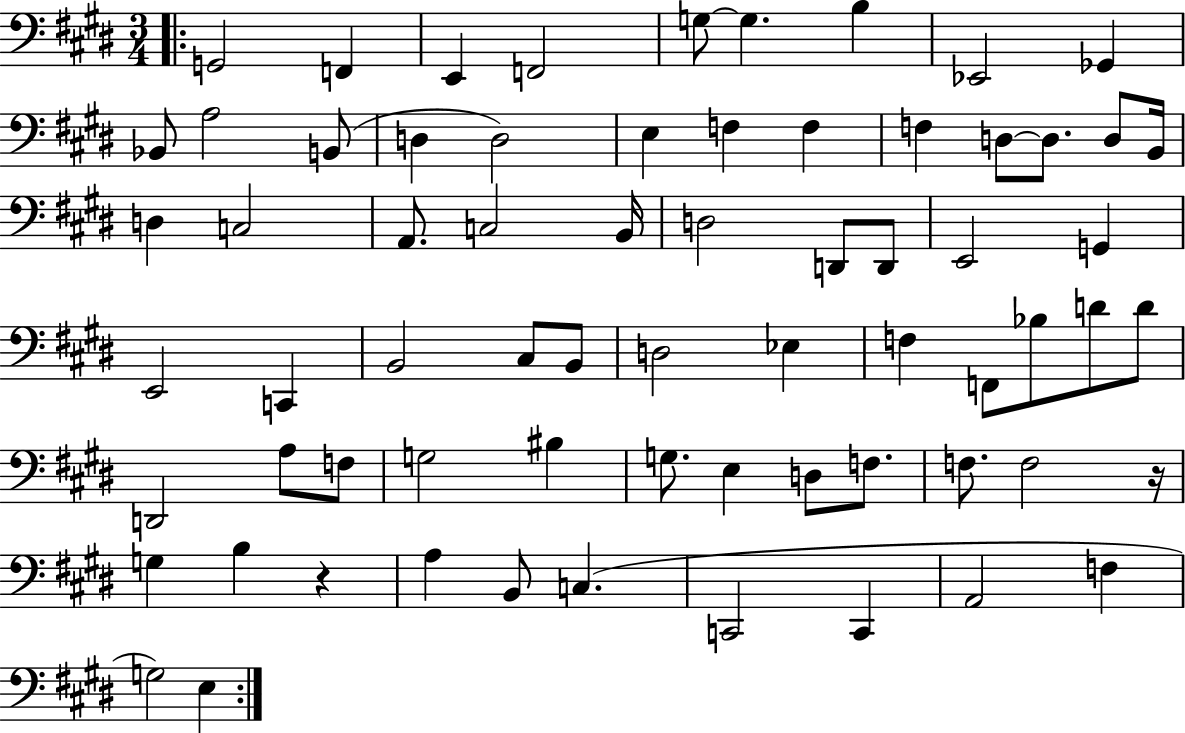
{
  \clef bass
  \numericTimeSignature
  \time 3/4
  \key e \major
  \repeat volta 2 { \bar ".|:" g,2 f,4 | e,4 f,2 | g8~ g4. b4 | ees,2 ges,4 | \break bes,8 a2 b,8( | d4 d2) | e4 f4 f4 | f4 d8~ d8. d8 b,16 | \break d4 c2 | a,8. c2 b,16 | d2 d,8 d,8 | e,2 g,4 | \break e,2 c,4 | b,2 cis8 b,8 | d2 ees4 | f4 f,8 bes8 d'8 d'8 | \break d,2 a8 f8 | g2 bis4 | g8. e4 d8 f8. | f8. f2 r16 | \break g4 b4 r4 | a4 b,8 c4.( | c,2 c,4 | a,2 f4 | \break g2) e4 | }
}